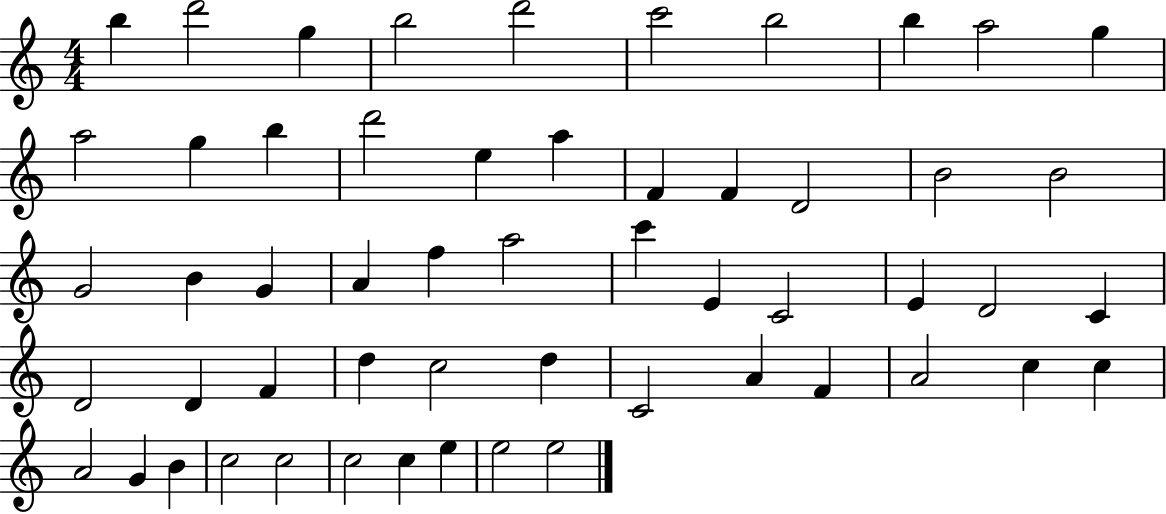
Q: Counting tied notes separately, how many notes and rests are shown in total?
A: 55